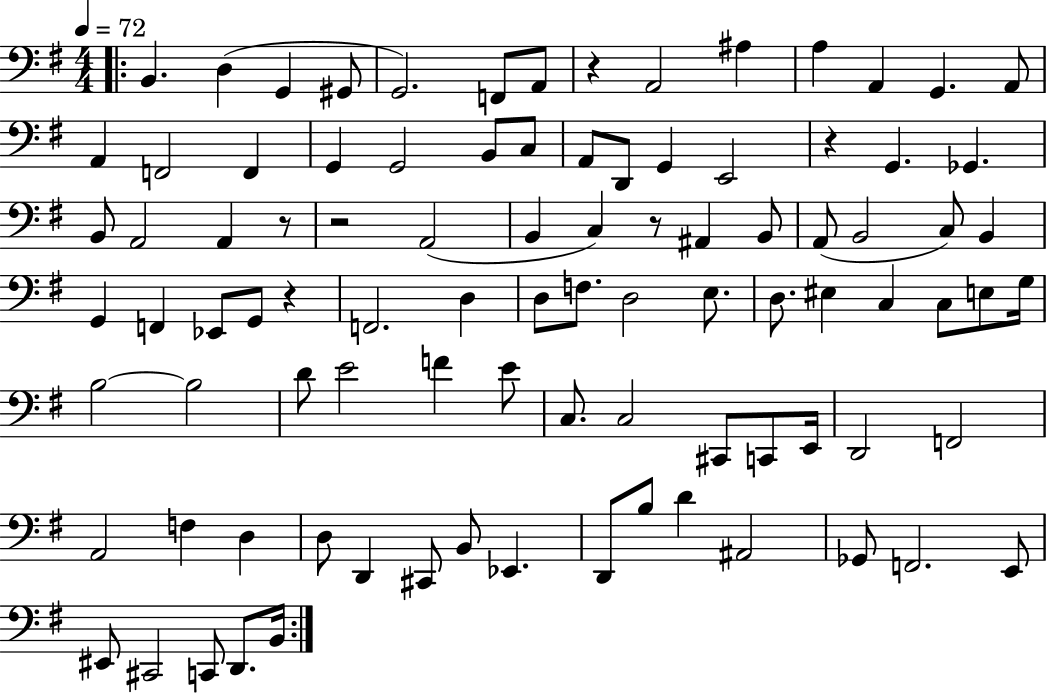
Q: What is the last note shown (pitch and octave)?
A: B2